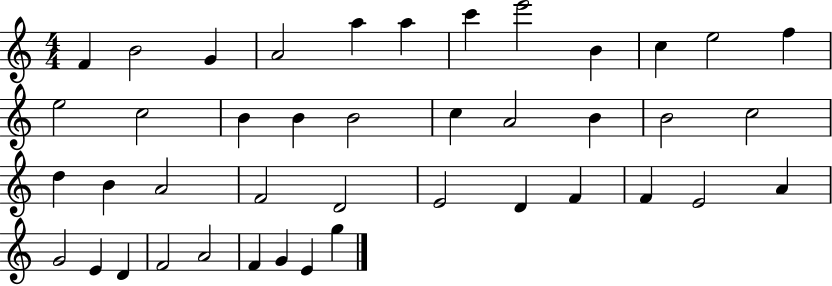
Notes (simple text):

F4/q B4/h G4/q A4/h A5/q A5/q C6/q E6/h B4/q C5/q E5/h F5/q E5/h C5/h B4/q B4/q B4/h C5/q A4/h B4/q B4/h C5/h D5/q B4/q A4/h F4/h D4/h E4/h D4/q F4/q F4/q E4/h A4/q G4/h E4/q D4/q F4/h A4/h F4/q G4/q E4/q G5/q